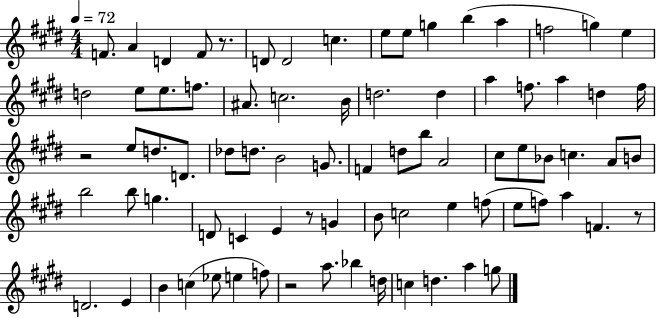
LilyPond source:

{
  \clef treble
  \numericTimeSignature
  \time 4/4
  \key e \major
  \tempo 4 = 72
  f'8. a'4 d'4 f'8 r8. | d'8 d'2 c''4. | e''8 e''8 g''4 b''4( a''4 | f''2 g''4) e''4 | \break d''2 e''8 e''8. f''8. | ais'8. c''2. b'16 | d''2. d''4 | a''4 f''8. a''4 d''4 f''16 | \break r2 e''8 d''8. d'8. | des''8 d''8. b'2 g'8. | f'4 d''8 b''8 a'2 | cis''8 e''8 bes'8 c''4. a'8 b'8 | \break b''2 b''8 g''4. | d'8 c'4 e'4 r8 g'4 | b'8 c''2 e''4 f''8( | e''8 f''8) a''4 f'4. r8 | \break d'2. e'4 | b'4 c''4( ees''8 e''4 f''8) | r2 a''8. bes''4 d''16 | c''4 d''4. a''4 g''8 | \break \bar "|."
}